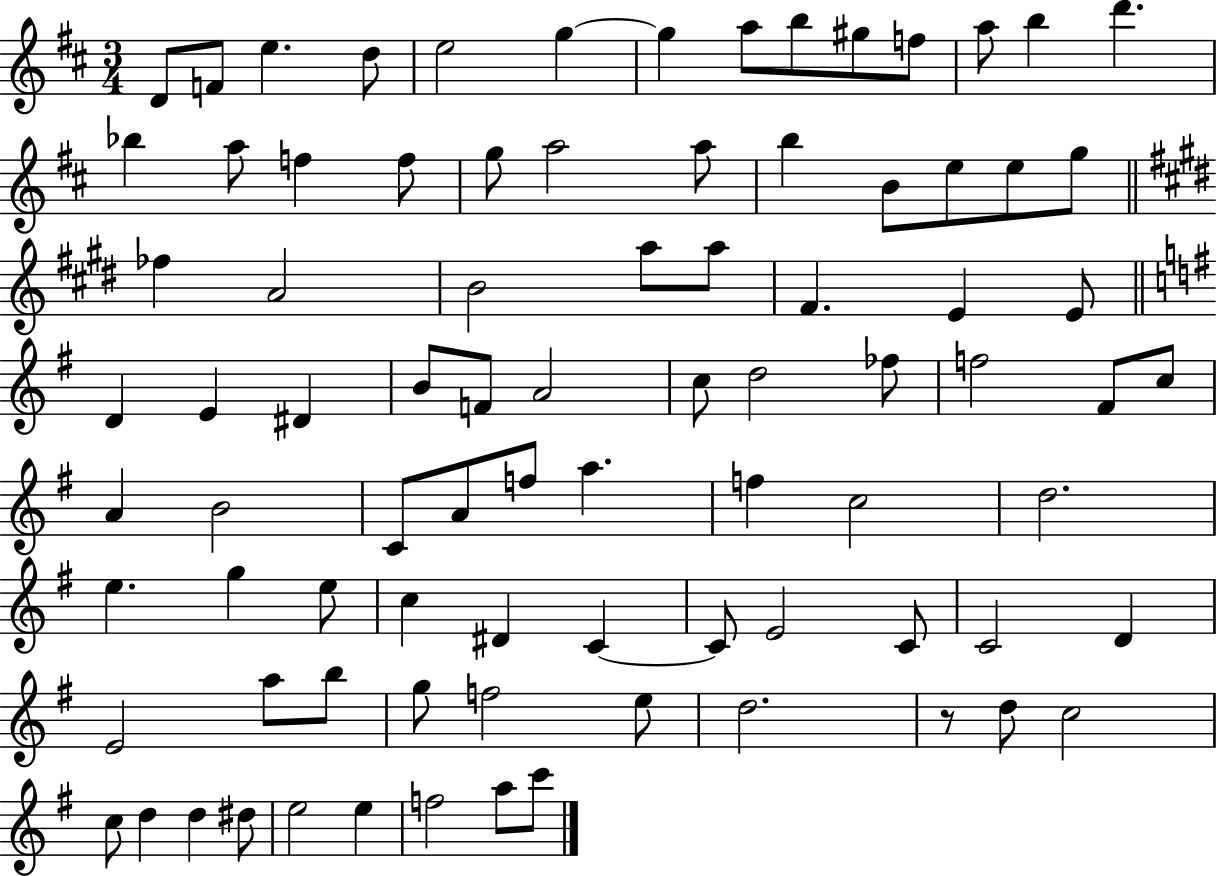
D4/e F4/e E5/q. D5/e E5/h G5/q G5/q A5/e B5/e G#5/e F5/e A5/e B5/q D6/q. Bb5/q A5/e F5/q F5/e G5/e A5/h A5/e B5/q B4/e E5/e E5/e G5/e Fb5/q A4/h B4/h A5/e A5/e F#4/q. E4/q E4/e D4/q E4/q D#4/q B4/e F4/e A4/h C5/e D5/h Fb5/e F5/h F#4/e C5/e A4/q B4/h C4/e A4/e F5/e A5/q. F5/q C5/h D5/h. E5/q. G5/q E5/e C5/q D#4/q C4/q C4/e E4/h C4/e C4/h D4/q E4/h A5/e B5/e G5/e F5/h E5/e D5/h. R/e D5/e C5/h C5/e D5/q D5/q D#5/e E5/h E5/q F5/h A5/e C6/e